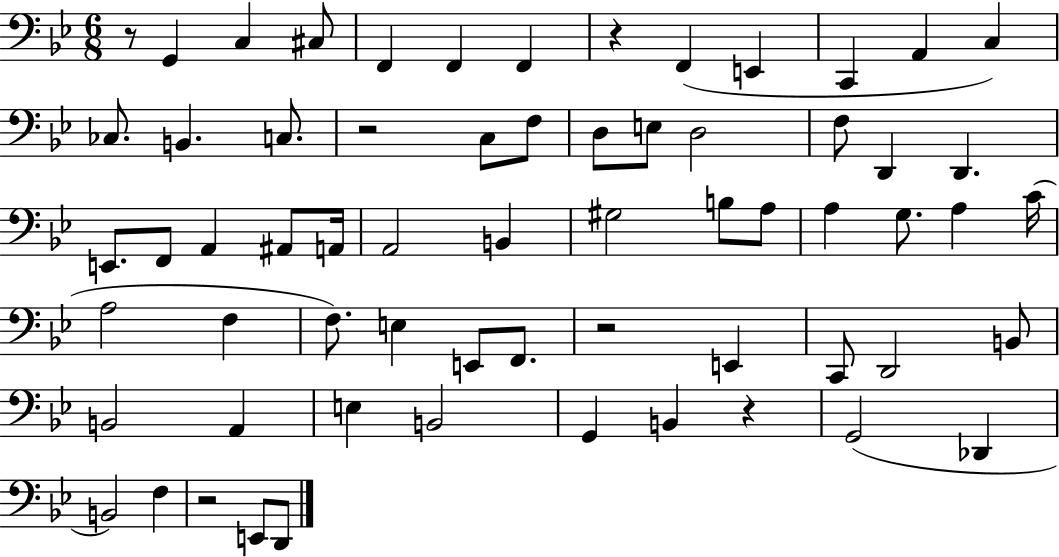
X:1
T:
M:6/8
L:1/8
K:Bb clef=bass
z G,,2 C,2 ^C, | F,,2 F,,2 F,,2 | z2 (F,,2 =E,,2 | C,,2 A,,2 C,2) |
_C,3/2 =B,,3 =C,3/2 | z4 C, F, | D, =E, D,4 | F, D,,2 D,,3 |
=E,,3/2 F,, A,,2 ^A,, =A,,/2 | A,,4 =B,,2 | ^G,4 =B, A, | A,2 G,3/2 A,2 (C/2 |
A,4 F,2 | F,3/2) =E,2 =E,, F,,3/2 | z4 =E,,2 | C,, D,,4 =B,, |
=B,,4 A,,2 | =E,2 =B,,4 | G,,2 =B,,2 z2 | (G,,4 _D,,2 |
=B,,4) F,2 | z4 =E,, D,, |]